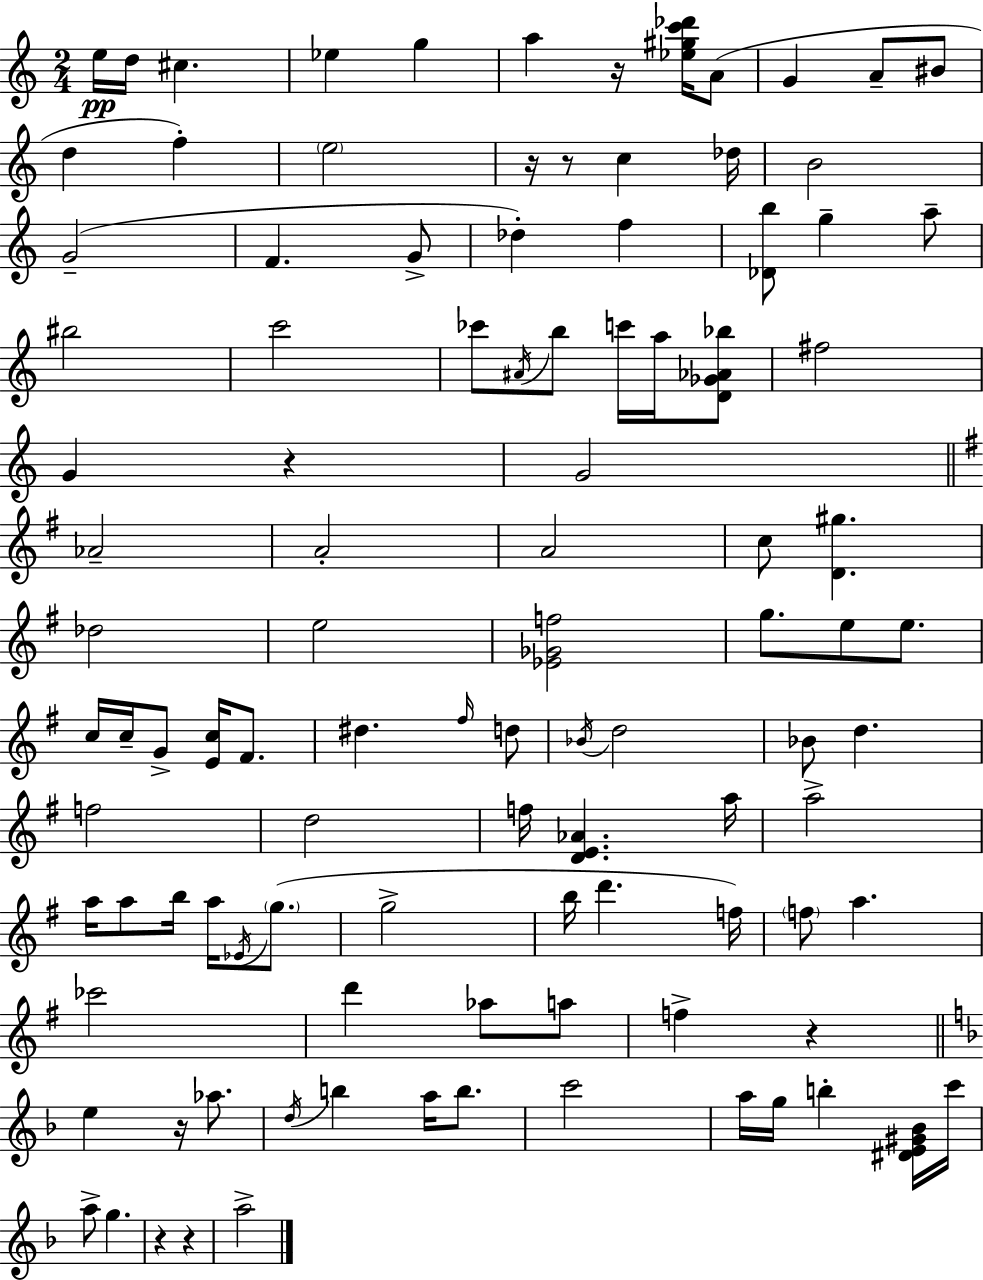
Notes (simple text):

E5/s D5/s C#5/q. Eb5/q G5/q A5/q R/s [Eb5,G#5,C6,Db6]/s A4/e G4/q A4/e B#4/e D5/q F5/q E5/h R/s R/e C5/q Db5/s B4/h G4/h F4/q. G4/e Db5/q F5/q [Db4,B5]/e G5/q A5/e B#5/h C6/h Cb6/e {A#4/s} B5/e C6/s A5/s [D4,Gb4,Ab4,Bb5]/e F#5/h G4/q R/q G4/h Ab4/h A4/h A4/h C5/e [D4,G#5]/q. Db5/h E5/h [Eb4,Gb4,F5]/h G5/e. E5/e E5/e. C5/s C5/s G4/e [E4,C5]/s F#4/e. D#5/q. {F#5/s} D5/e {Bb4/s} D5/h Bb4/e D5/q. F5/h D5/h F5/s [D4,E4,Ab4]/q. A5/s A5/h A5/s A5/e B5/s A5/s {Eb4/s} G5/e. G5/h B5/s D6/q. F5/s F5/e A5/q. Cb6/h D6/q Ab5/e A5/e F5/q R/q E5/q R/s Ab5/e. {D5/s} B5/q A5/s B5/e. C6/h A5/s G5/s B5/q [D#4,E4,G#4,Bb4]/s C6/s A5/e G5/q. R/q R/q A5/h